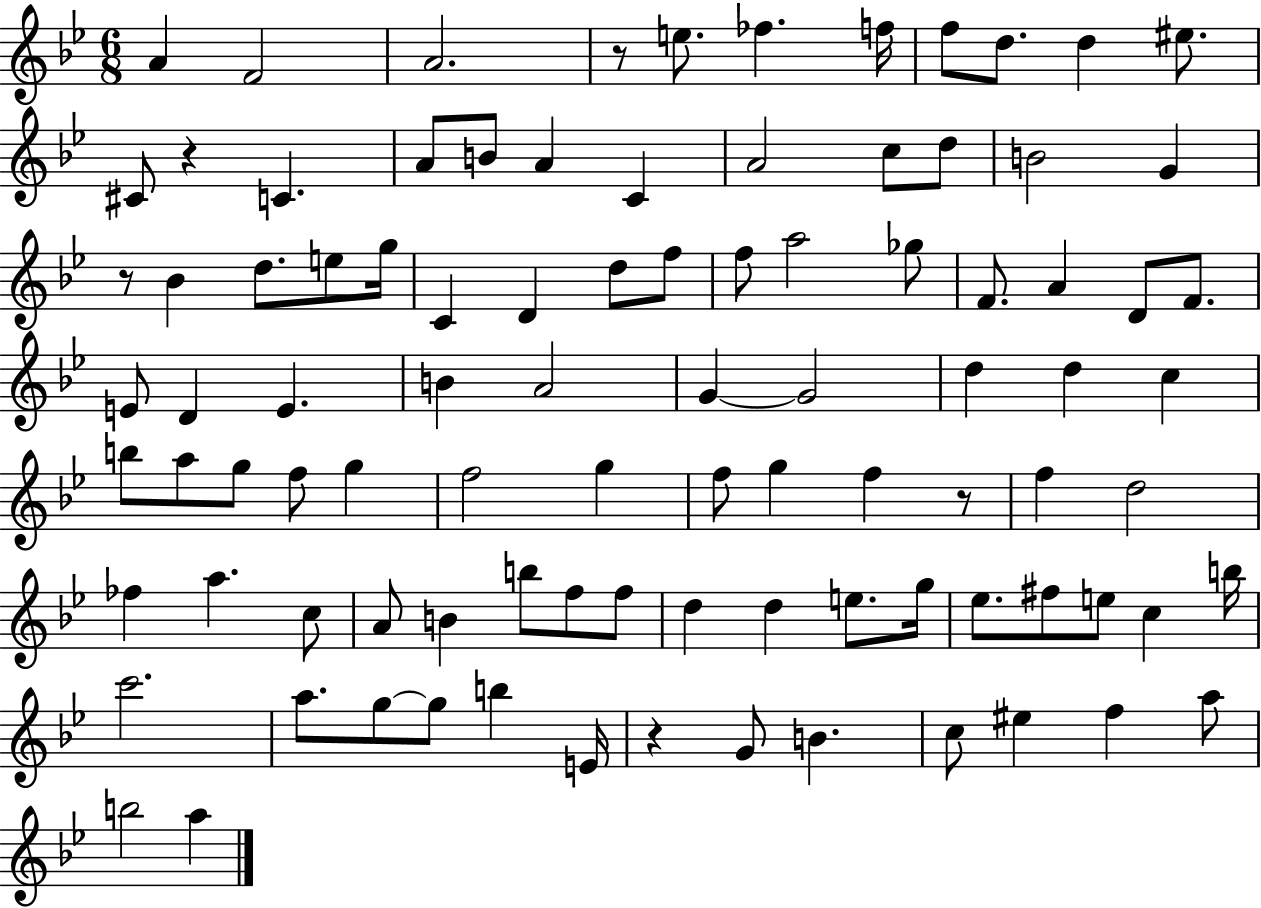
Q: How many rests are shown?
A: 5